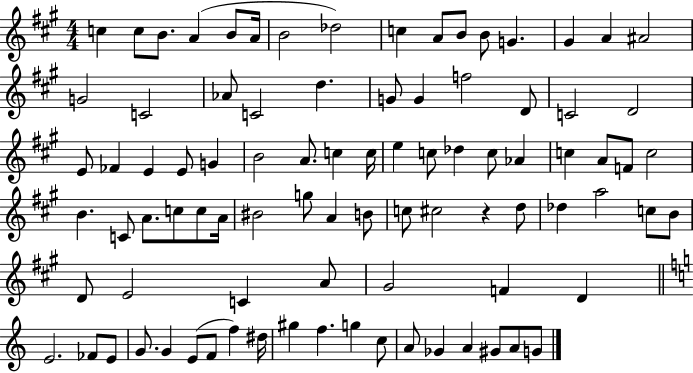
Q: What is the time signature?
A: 4/4